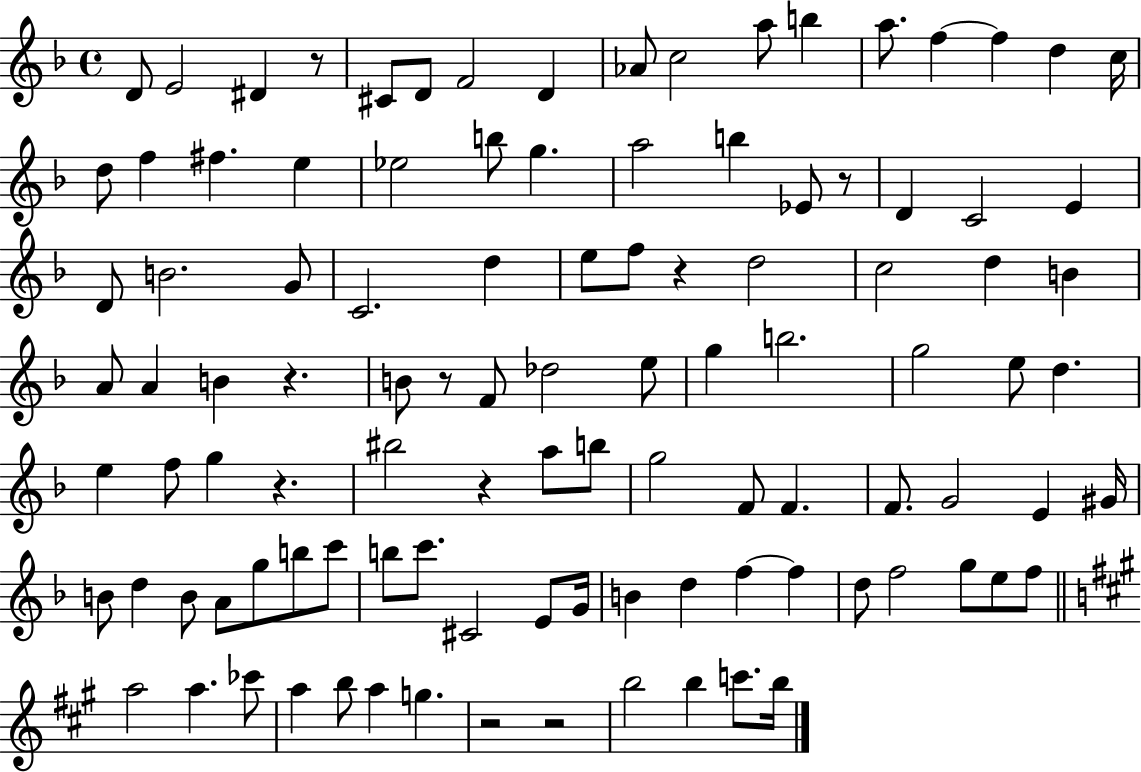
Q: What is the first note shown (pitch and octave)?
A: D4